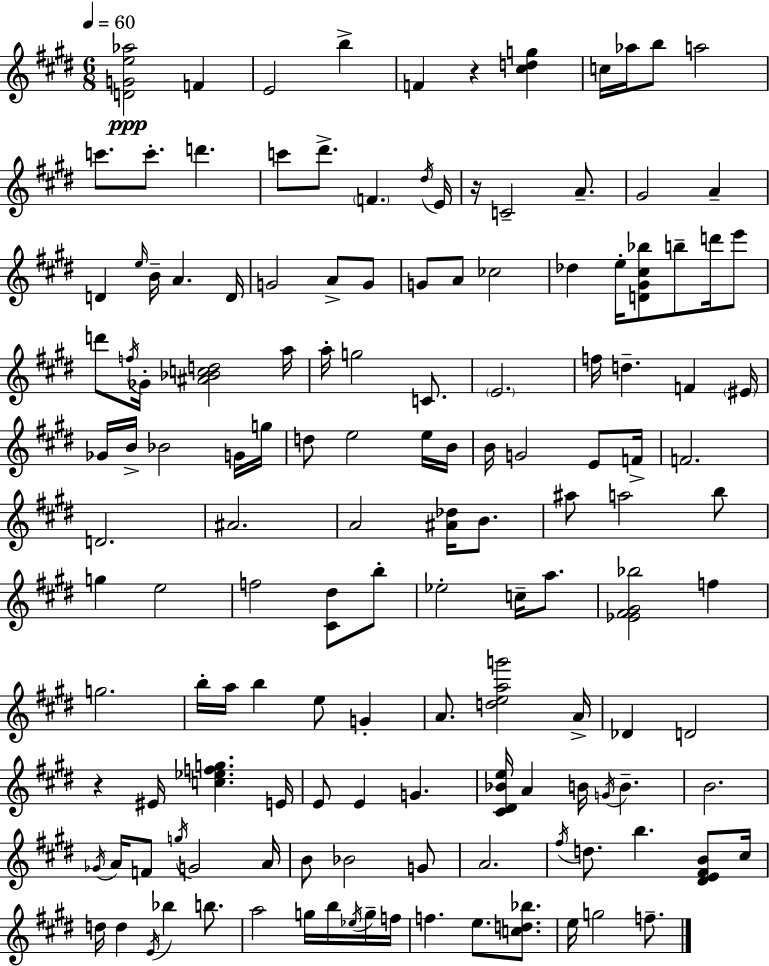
X:1
T:
M:6/8
L:1/8
Q:1/4=60
K:E
!ppp![=D=Ge_a]4 =F2 | E4 !accent!b2 | =F2 z2 [c=d=g]2 | =c/2 _a/2 b =a4 |
=c'3/2 .=c'3/2 =d'3 | =c' !accent!d'3/2 =F3 {/d/2} E/2 | z/2 !tenuto!=C4 !tenuto!A3/2 | G4 !tenuto!A2 |
=D2 {e/2} !tenuto!B/2 A3 =D/2 | =G4 !accent!A =G | =G A _c4 | _d2 .e/2 [=DGc_b] !tenuto!=b =d'/2 e' |
=d' {/=f/2} ._G/2 [^A_B=c=d]4 =a/2 | .a/2 =g4 =C3/2 | E6 | =f/2 !tenuto!=d3 =F2 ^E/2 |
_G/2 !accent!B/2 _B4 =G/2 =g/2 | =d e4 e/2 B/2 | B/2 =G4 E !accent!=F/2 | =F6 |
=D6 | ^A6 | A4 [^A_d]/2 B3/2 | ^a =a4 b |
=g2 e4 | =f4 [Cd] .b | ._e4 !tenuto!=c/2 a3/2 | [_EFG_b]4 =f2 |
=g6 | .b/2 a/2 b2 e .=G2 | A3/2 [=dea=g']4 !accent!A/2 | _D2 =D4 |
z2 ^E/2 [=c_e=f=g]3 =E/2 | E E2 =G3 | [CD_Be]/2 A2 =B/2 {/=G/2} !tenuto!=B3 | B6 |
{/_G/2} A/2 =F {/=g/2} =G4 A/2 | B _B4 =G | A6 | {/f/2} =d3/2 b3 [^DEFB] c/2 |
=d/2 =d2 {/E/2} _b2 =b3/2 | a4 =g/2 b/2 {/_e/2} !tenuto!=g/2 =f/2 | =f3 e3/2 [=c=d_b]3/2 | e/2 =g4 !tenuto!=f3/2 |]